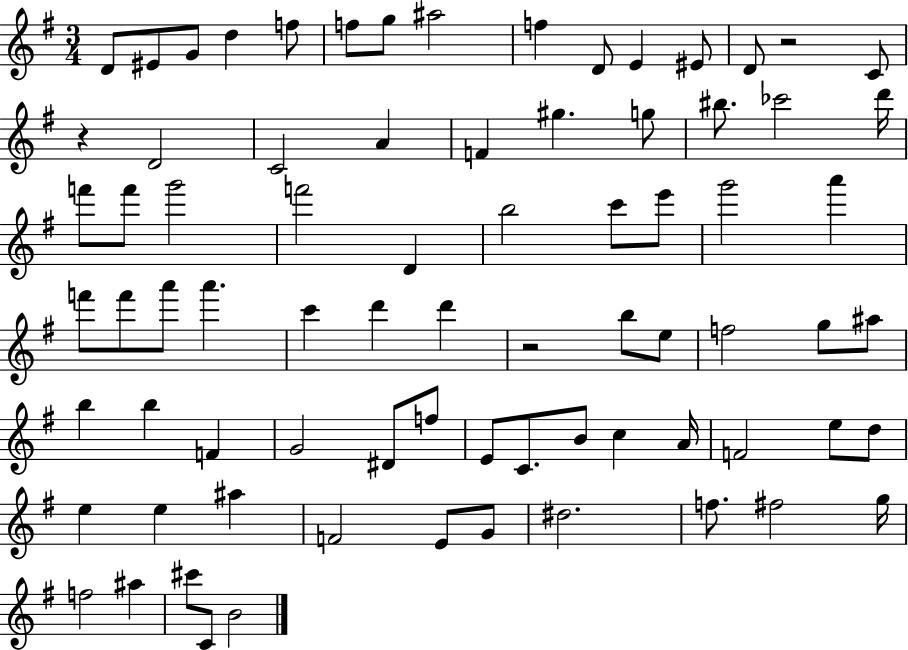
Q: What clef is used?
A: treble